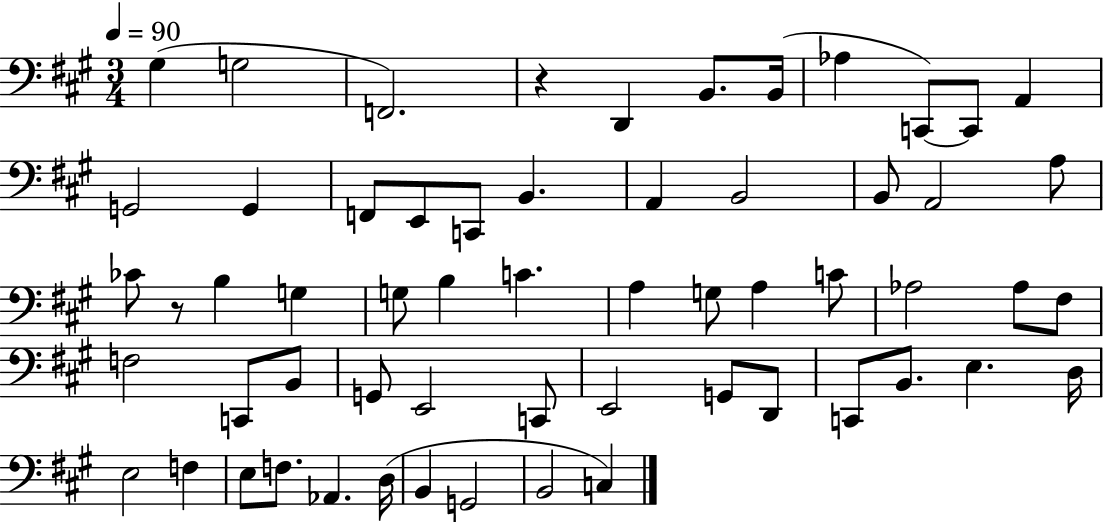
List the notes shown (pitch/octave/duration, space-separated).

G#3/q G3/h F2/h. R/q D2/q B2/e. B2/s Ab3/q C2/e C2/e A2/q G2/h G2/q F2/e E2/e C2/e B2/q. A2/q B2/h B2/e A2/h A3/e Cb4/e R/e B3/q G3/q G3/e B3/q C4/q. A3/q G3/e A3/q C4/e Ab3/h Ab3/e F#3/e F3/h C2/e B2/e G2/e E2/h C2/e E2/h G2/e D2/e C2/e B2/e. E3/q. D3/s E3/h F3/q E3/e F3/e. Ab2/q. D3/s B2/q G2/h B2/h C3/q